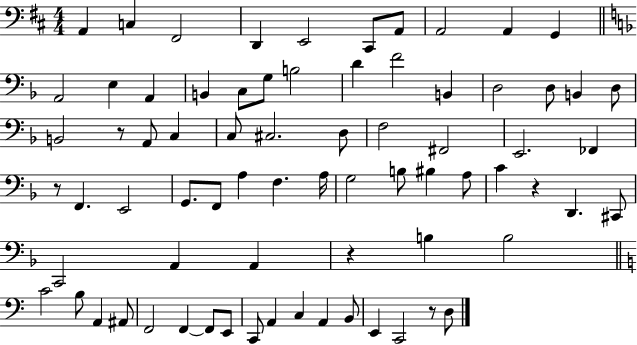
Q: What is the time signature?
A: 4/4